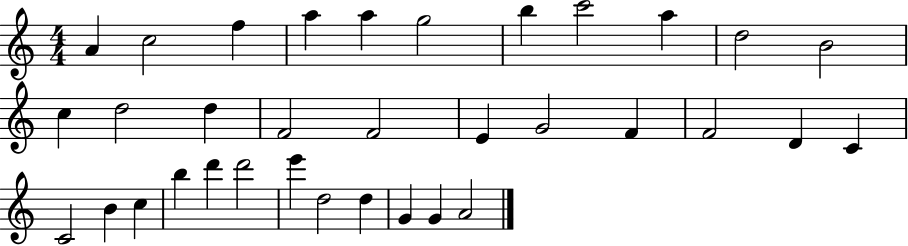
A4/q C5/h F5/q A5/q A5/q G5/h B5/q C6/h A5/q D5/h B4/h C5/q D5/h D5/q F4/h F4/h E4/q G4/h F4/q F4/h D4/q C4/q C4/h B4/q C5/q B5/q D6/q D6/h E6/q D5/h D5/q G4/q G4/q A4/h